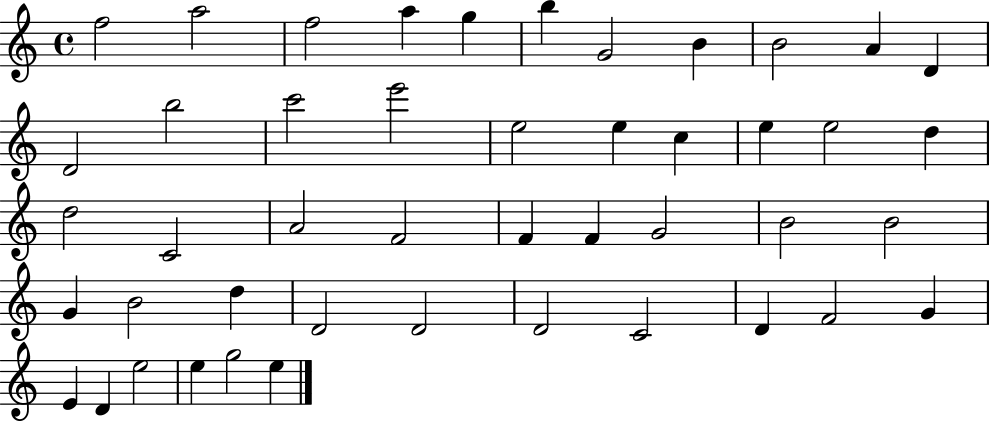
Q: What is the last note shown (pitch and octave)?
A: E5